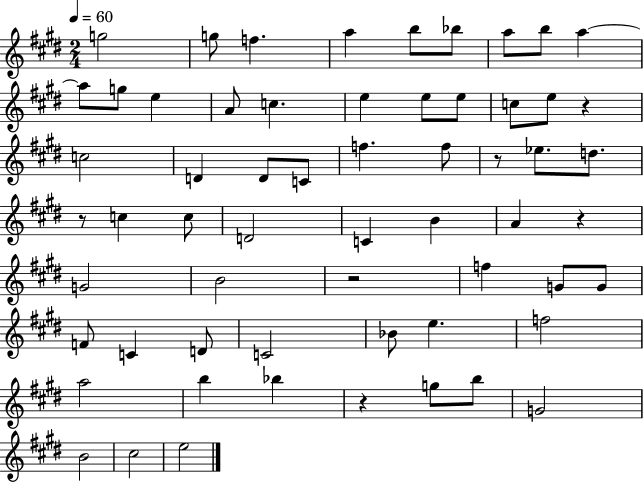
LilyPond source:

{
  \clef treble
  \numericTimeSignature
  \time 2/4
  \key e \major
  \tempo 4 = 60
  g''2 | g''8 f''4. | a''4 b''8 bes''8 | a''8 b''8 a''4~ | \break a''8 g''8 e''4 | a'8 c''4. | e''4 e''8 e''8 | c''8 e''8 r4 | \break c''2 | d'4 d'8 c'8 | f''4. f''8 | r8 ees''8. d''8. | \break r8 c''4 c''8 | d'2 | c'4 b'4 | a'4 r4 | \break g'2 | b'2 | r2 | f''4 g'8 g'8 | \break f'8 c'4 d'8 | c'2 | bes'8 e''4. | f''2 | \break a''2 | b''4 bes''4 | r4 g''8 b''8 | g'2 | \break b'2 | cis''2 | e''2 | \bar "|."
}